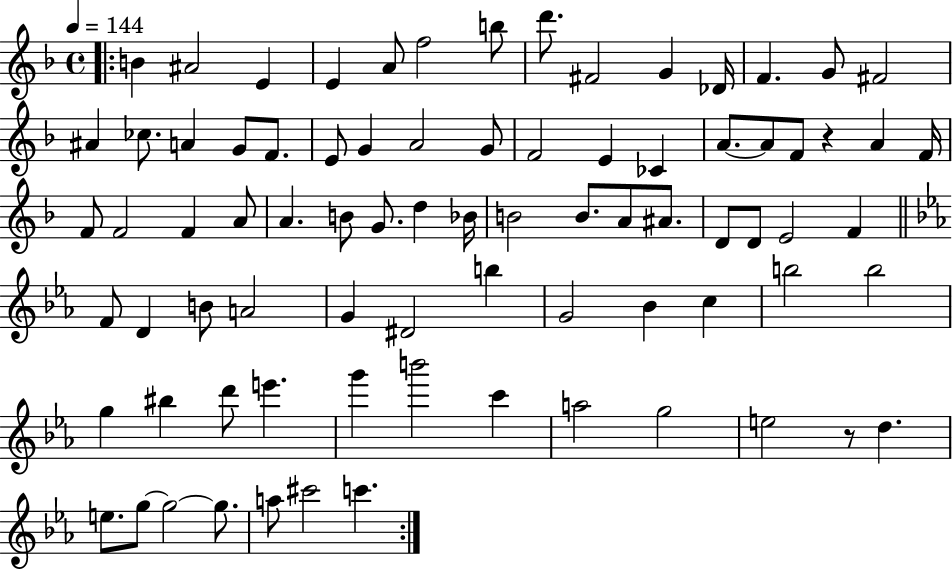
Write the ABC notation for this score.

X:1
T:
M:C
L:1/8
Q:1/4=144
K:F
|: =B2 ^A4 E2 | E2 A f4 =b | d'3/2 ^F4 G2 _D/2 | F3 G ^F4 |
^A2 _c3/2 =A2 G F3/2 | E G2 A4 G | F4 E2 _C2 | A3/2- A F z2 A2 F/2 |
F F4 F2 A | A3 =B G3/2 d2 _B/2 | =B4 =B3/2 A ^A3/2 | D D E4 F2 ||
K:Eb
F D2 =B =A4 | G2 ^D4 =b2 | G4 B2 c2 | =b4 =b4 |
g2 ^b2 d' =e'3 | g'2 =b'4 c'2 | =a4 g4 | =e4 z d3 |
=e3/2 g- g4- g3/2 | =a ^c'4 =c'3 :|